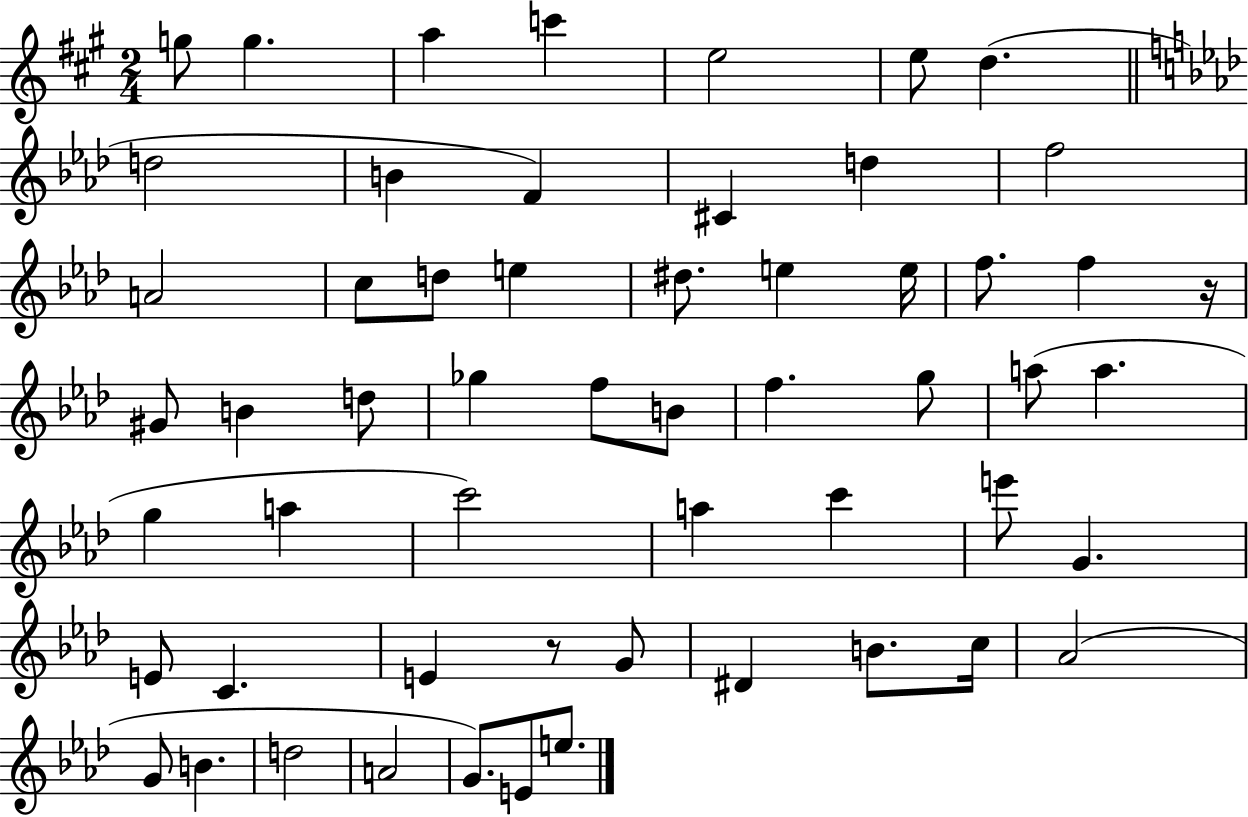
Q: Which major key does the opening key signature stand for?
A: A major